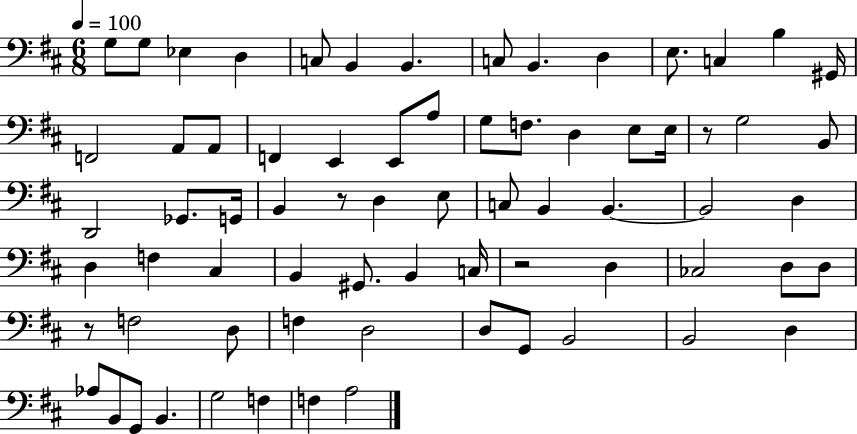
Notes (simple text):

G3/e G3/e Eb3/q D3/q C3/e B2/q B2/q. C3/e B2/q. D3/q E3/e. C3/q B3/q G#2/s F2/h A2/e A2/e F2/q E2/q E2/e A3/e G3/e F3/e. D3/q E3/e E3/s R/e G3/h B2/e D2/h Gb2/e. G2/s B2/q R/e D3/q E3/e C3/e B2/q B2/q. B2/h D3/q D3/q F3/q C#3/q B2/q G#2/e. B2/q C3/s R/h D3/q Cb3/h D3/e D3/e R/e F3/h D3/e F3/q D3/h D3/e G2/e B2/h B2/h D3/q Ab3/e B2/e G2/e B2/q. G3/h F3/q F3/q A3/h